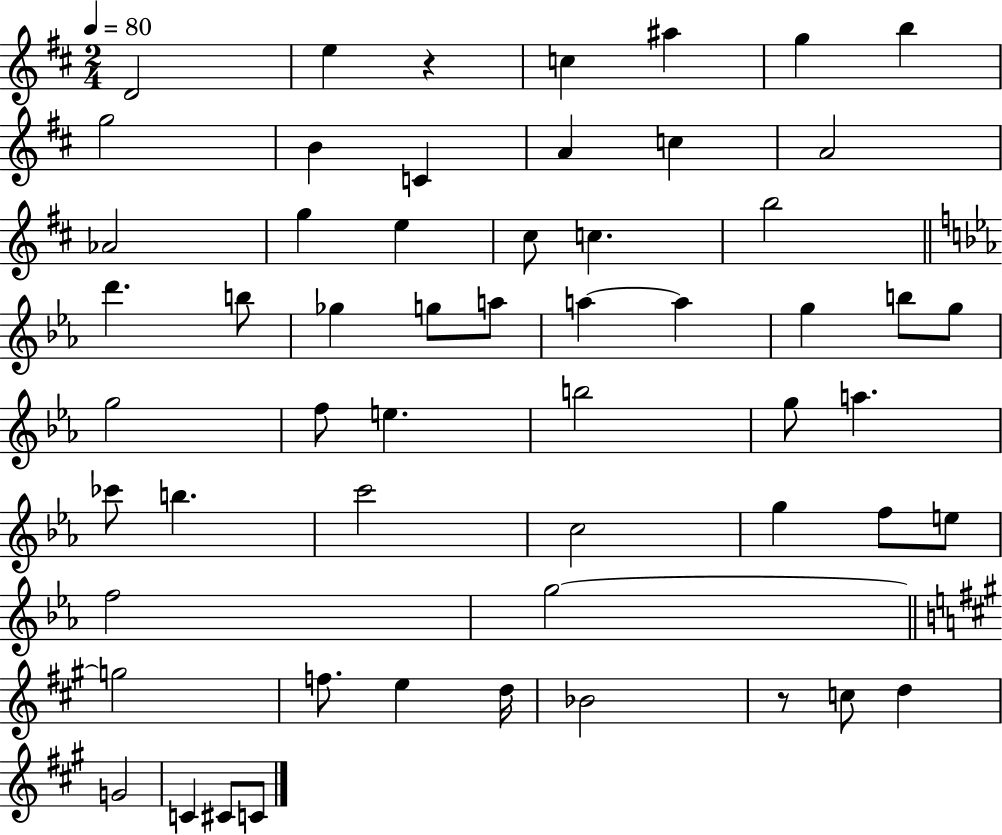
{
  \clef treble
  \numericTimeSignature
  \time 2/4
  \key d \major
  \tempo 4 = 80
  d'2 | e''4 r4 | c''4 ais''4 | g''4 b''4 | \break g''2 | b'4 c'4 | a'4 c''4 | a'2 | \break aes'2 | g''4 e''4 | cis''8 c''4. | b''2 | \break \bar "||" \break \key c \minor d'''4. b''8 | ges''4 g''8 a''8 | a''4~ a''4 | g''4 b''8 g''8 | \break g''2 | f''8 e''4. | b''2 | g''8 a''4. | \break ces'''8 b''4. | c'''2 | c''2 | g''4 f''8 e''8 | \break f''2 | g''2~ | \bar "||" \break \key a \major g''2 | f''8. e''4 d''16 | bes'2 | r8 c''8 d''4 | \break g'2 | c'4 cis'8 c'8 | \bar "|."
}